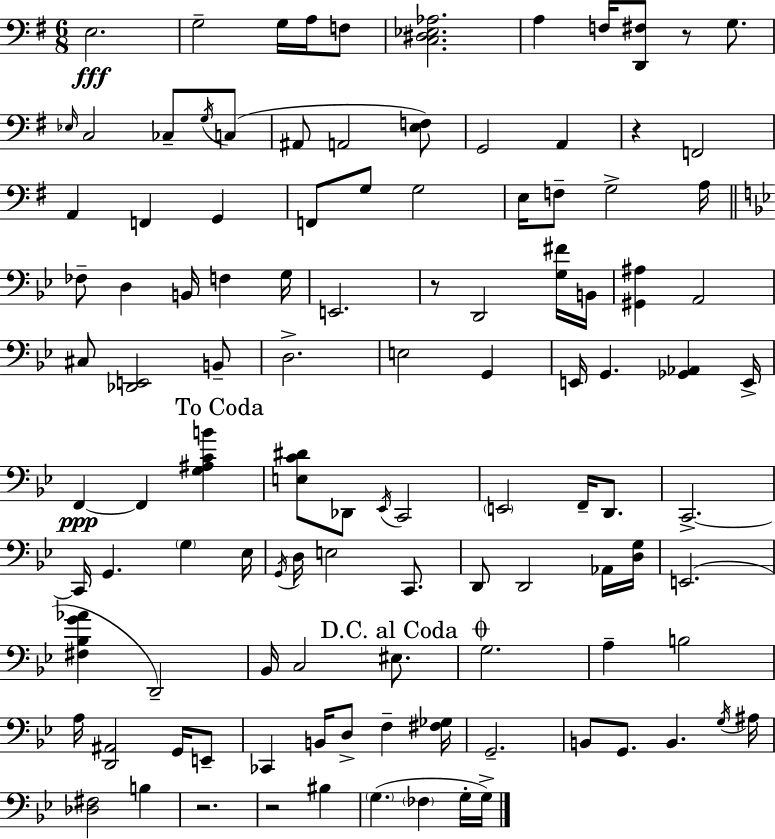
E3/h. G3/h G3/s A3/s F3/e [C3,D#3,Eb3,Ab3]/h. A3/q F3/s [D2,F#3]/e R/e G3/e. {Eb3/s} C3/h Cb3/e {G3/s} C3/e A#2/e A2/h [E3,F3]/e G2/h A2/q R/q F2/h A2/q F2/q G2/q F2/e G3/e G3/h E3/s F3/e G3/h A3/s Fb3/e D3/q B2/s F3/q G3/s E2/h. R/e D2/h [G3,F#4]/s B2/s [G#2,A#3]/q A2/h C#3/e [Db2,E2]/h B2/e D3/h. E3/h G2/q E2/s G2/q. [Gb2,Ab2]/q E2/s F2/q F2/q [G3,A#3,C4,B4]/q [E3,C4,D#4]/e Db2/e {Eb2/s} C2/h E2/h F2/s D2/e. C2/h. C2/s G2/q. G3/q Eb3/s {G2/s} D3/s E3/h C2/e. D2/e D2/h Ab2/s [D3,G3]/s E2/h. [F#3,Bb3,G4,Ab4]/q D2/h Bb2/s C3/h E#3/e. G3/h. A3/q B3/h A3/s [D2,A#2]/h G2/s E2/e Cb2/q B2/s D3/e F3/q [F#3,Gb3]/s G2/h. B2/e G2/e. B2/q. {G3/s} A#3/s [Db3,F#3]/h B3/q R/h. R/h B#3/q G3/q. Fb3/q G3/s G3/s